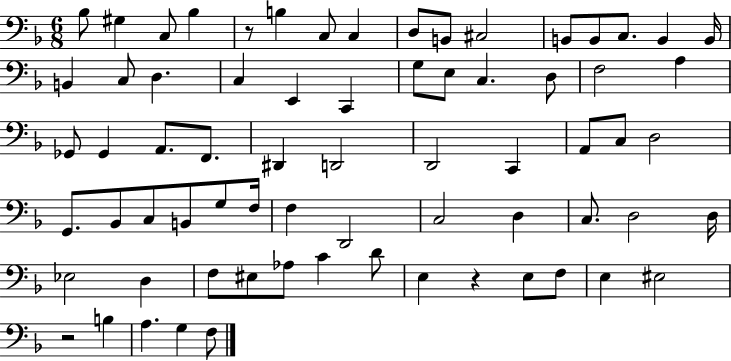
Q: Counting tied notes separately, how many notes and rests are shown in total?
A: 70